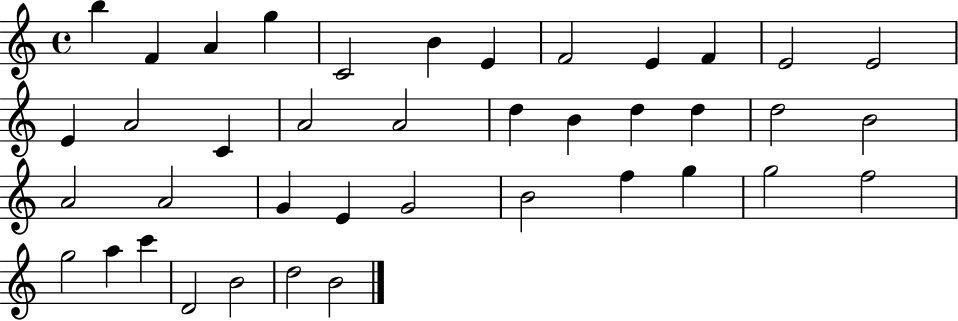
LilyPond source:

{
  \clef treble
  \time 4/4
  \defaultTimeSignature
  \key c \major
  b''4 f'4 a'4 g''4 | c'2 b'4 e'4 | f'2 e'4 f'4 | e'2 e'2 | \break e'4 a'2 c'4 | a'2 a'2 | d''4 b'4 d''4 d''4 | d''2 b'2 | \break a'2 a'2 | g'4 e'4 g'2 | b'2 f''4 g''4 | g''2 f''2 | \break g''2 a''4 c'''4 | d'2 b'2 | d''2 b'2 | \bar "|."
}